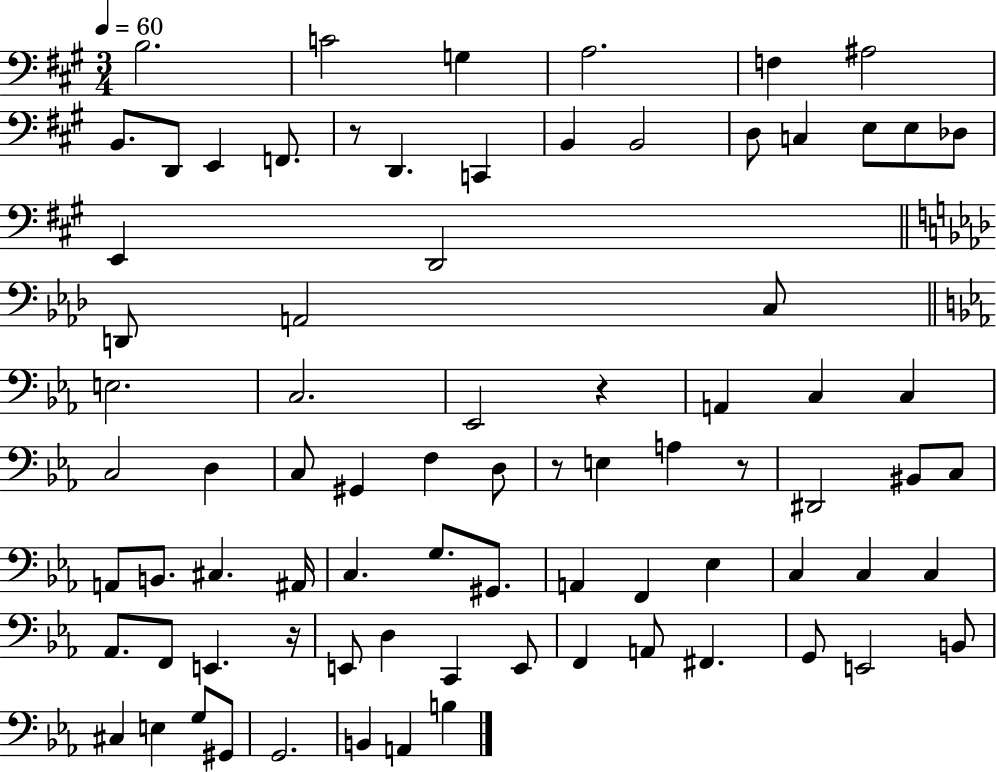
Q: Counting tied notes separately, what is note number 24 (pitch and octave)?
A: C3